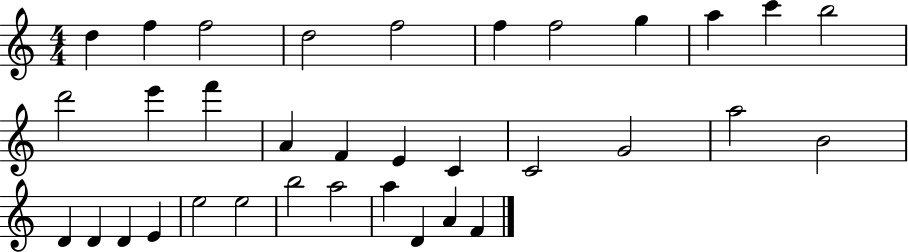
D5/q F5/q F5/h D5/h F5/h F5/q F5/h G5/q A5/q C6/q B5/h D6/h E6/q F6/q A4/q F4/q E4/q C4/q C4/h G4/h A5/h B4/h D4/q D4/q D4/q E4/q E5/h E5/h B5/h A5/h A5/q D4/q A4/q F4/q